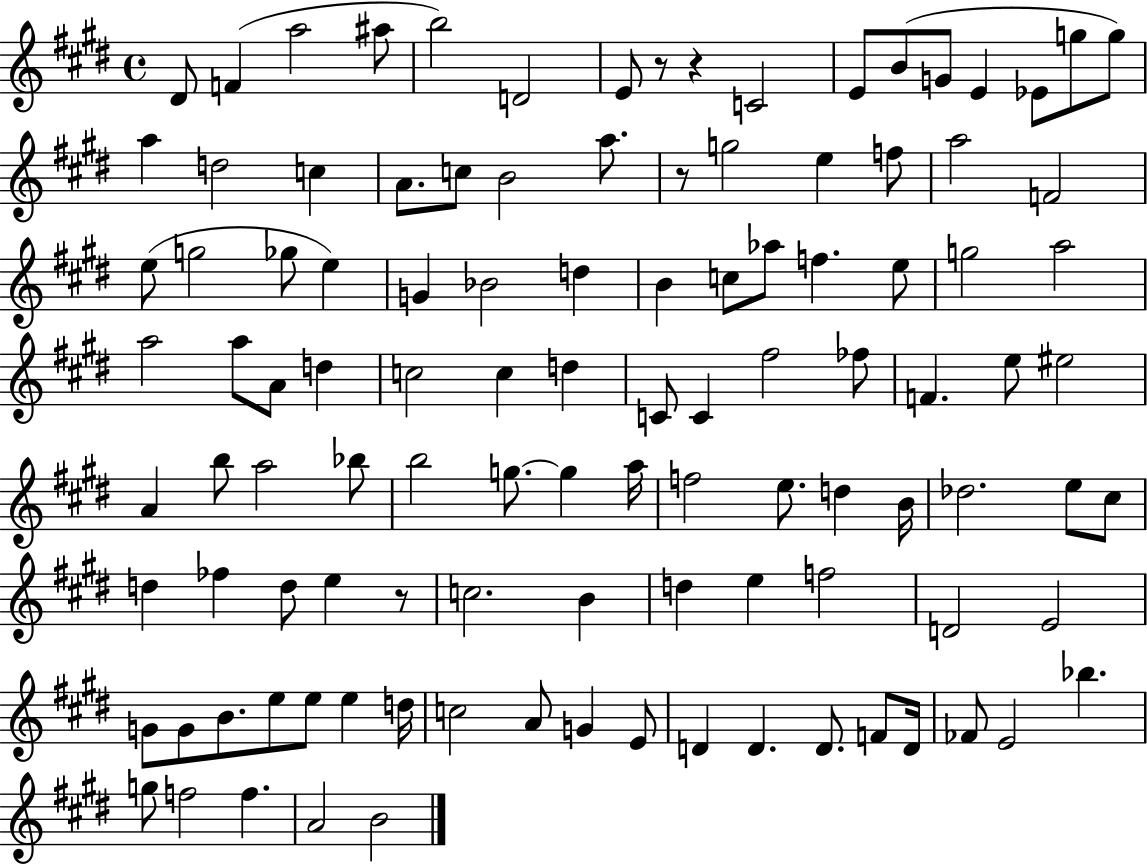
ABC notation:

X:1
T:
M:C
L:1/8
K:E
D (=F2 a4 ^a | b4) =D4 | E z z2 =C4 | E (B =G E2 _E =g =g) |
a2 =d4 =c2 | A3/2 =c B4 a3/2 | z =g4 e2 =f | a4 =F4 |
(e =g4 _g e2) | =G2 _B4 =d2 | B2 =c _a =f3 e | =g4 a4 |
a4 a A =d2 | =c4 =c2 =d2 | =C =C2 f4 _f | =F3 e ^e4 |
A2 b a4 _b | b4 =g3/2- =g2 a/2 | =f4 e3/2 =d2 B/2 | _d6 e c |
=d2 _f2 =d e2 z | =c6 B2 | =d2 e2 =f4 | =D4 E4 |
=G =G B3/2 e e e2 =d/2 | =c4 A =G2 E | =D2 =D3 =D3/2 =F =D/2 | _F E4 _b3 |
=g =f4 =f3 | A4 B4 |]